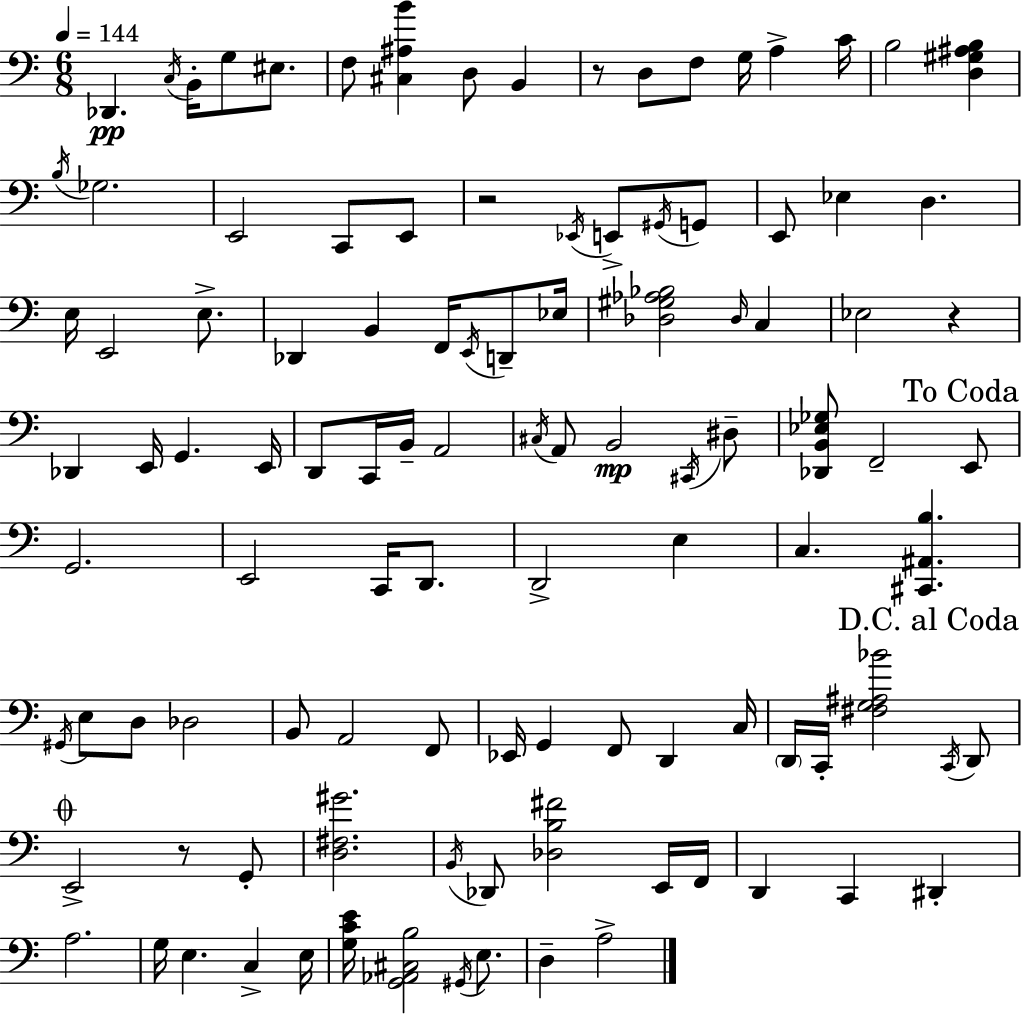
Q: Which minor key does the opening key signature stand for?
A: A minor